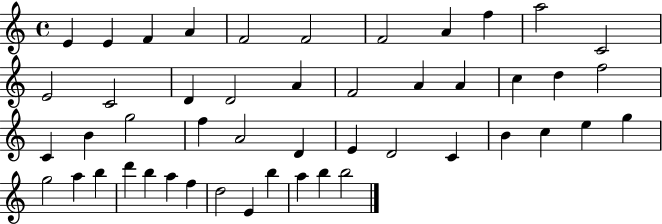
E4/q E4/q F4/q A4/q F4/h F4/h F4/h A4/q F5/q A5/h C4/h E4/h C4/h D4/q D4/h A4/q F4/h A4/q A4/q C5/q D5/q F5/h C4/q B4/q G5/h F5/q A4/h D4/q E4/q D4/h C4/q B4/q C5/q E5/q G5/q G5/h A5/q B5/q D6/q B5/q A5/q F5/q D5/h E4/q B5/q A5/q B5/q B5/h